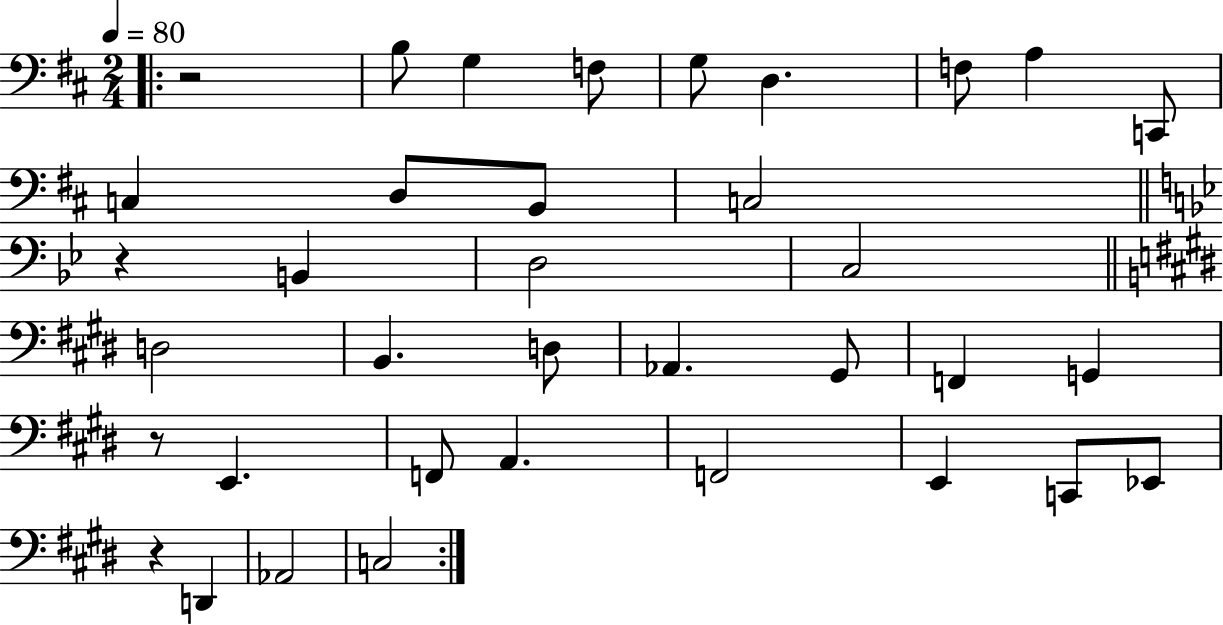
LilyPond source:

{
  \clef bass
  \numericTimeSignature
  \time 2/4
  \key d \major
  \tempo 4 = 80
  \repeat volta 2 { \bar ".|:" r2 | b8 g4 f8 | g8 d4. | f8 a4 c,8 | \break c4 d8 b,8 | c2 | \bar "||" \break \key g \minor r4 b,4 | d2 | c2 | \bar "||" \break \key e \major d2 | b,4. d8 | aes,4. gis,8 | f,4 g,4 | \break r8 e,4. | f,8 a,4. | f,2 | e,4 c,8 ees,8 | \break r4 d,4 | aes,2 | c2 | }
}